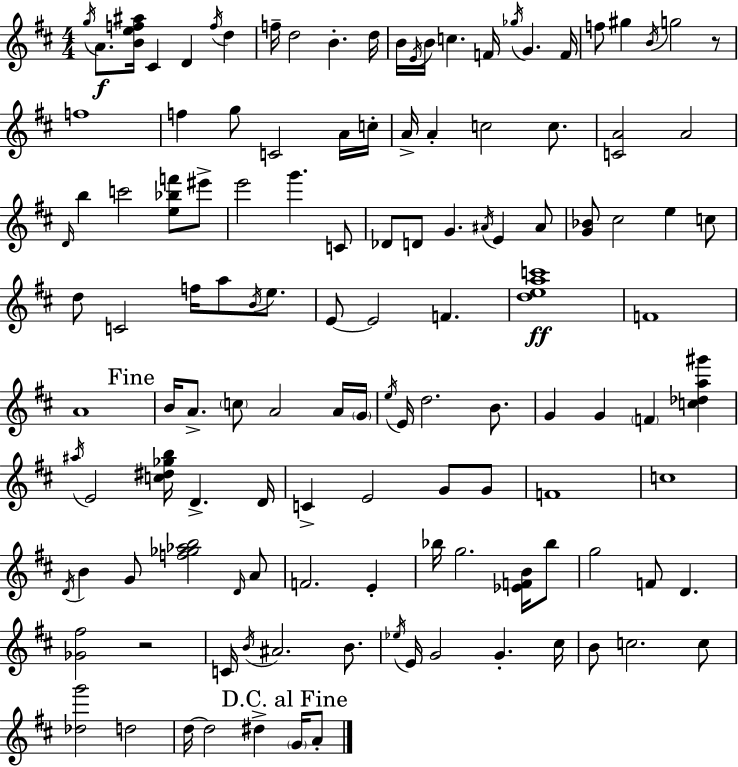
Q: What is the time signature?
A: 4/4